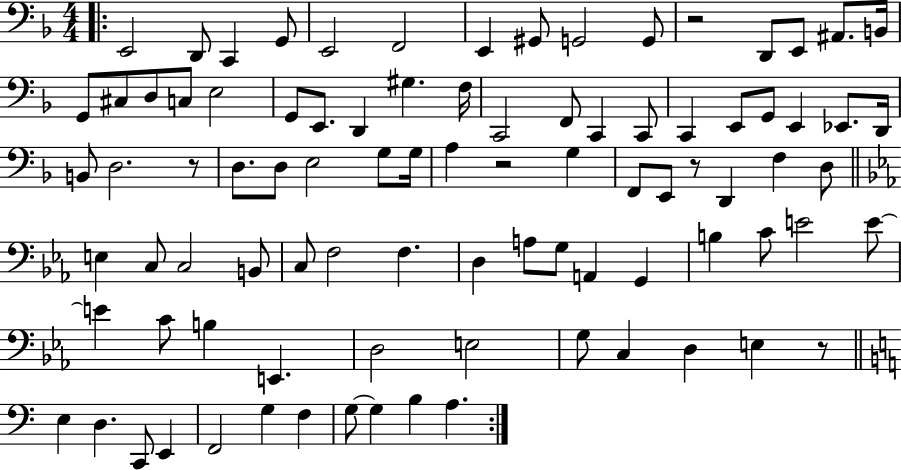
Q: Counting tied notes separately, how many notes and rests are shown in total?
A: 90